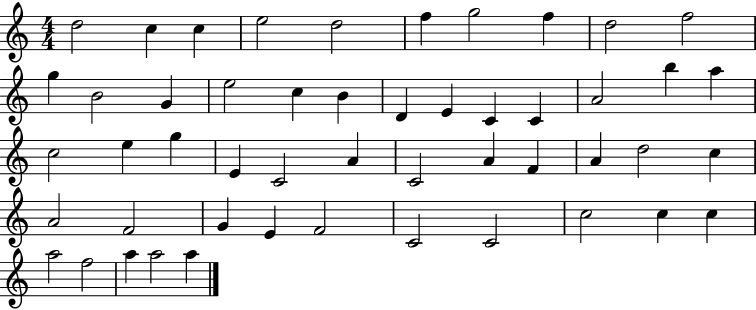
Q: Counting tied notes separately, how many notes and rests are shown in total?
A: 50